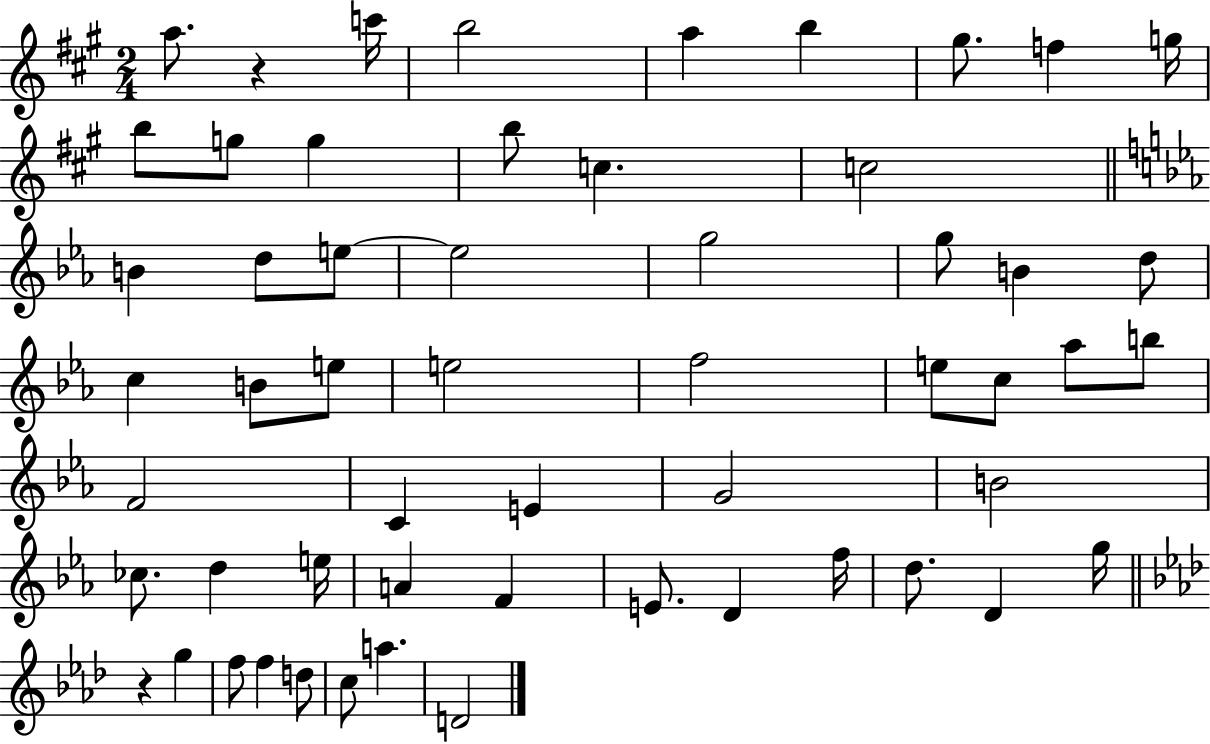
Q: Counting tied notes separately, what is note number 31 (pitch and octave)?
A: B5